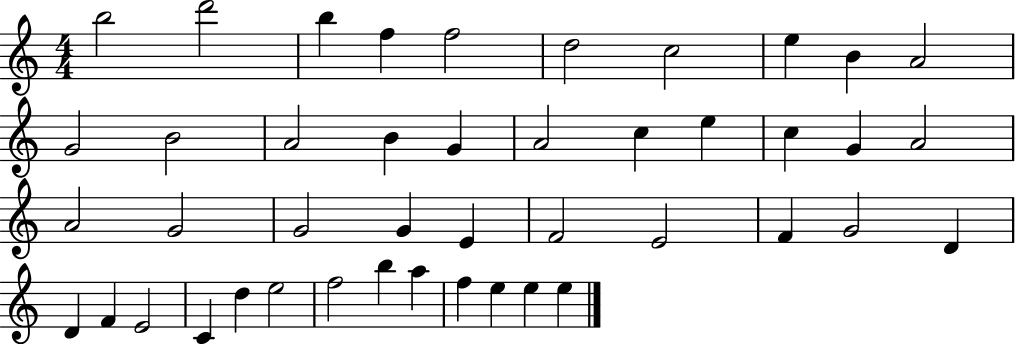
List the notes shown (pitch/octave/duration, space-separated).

B5/h D6/h B5/q F5/q F5/h D5/h C5/h E5/q B4/q A4/h G4/h B4/h A4/h B4/q G4/q A4/h C5/q E5/q C5/q G4/q A4/h A4/h G4/h G4/h G4/q E4/q F4/h E4/h F4/q G4/h D4/q D4/q F4/q E4/h C4/q D5/q E5/h F5/h B5/q A5/q F5/q E5/q E5/q E5/q